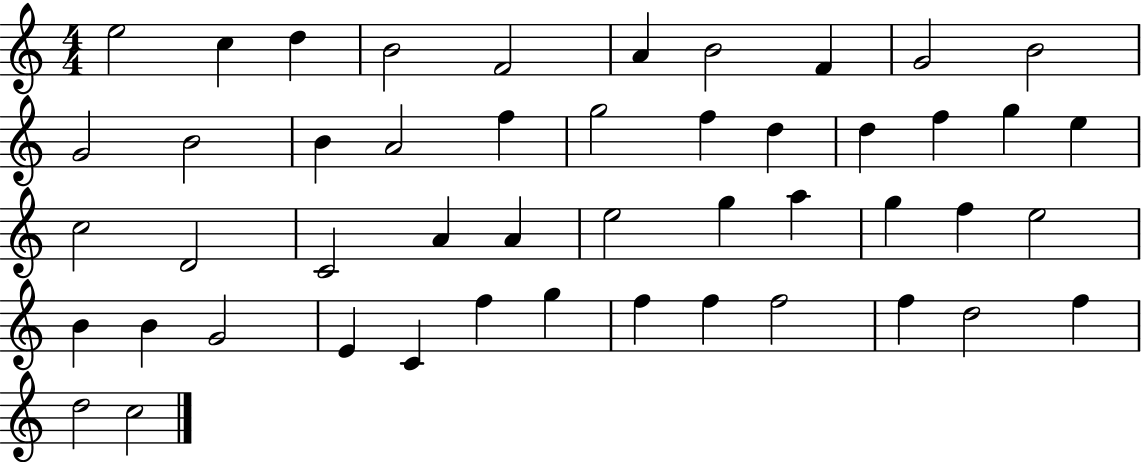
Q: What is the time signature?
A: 4/4